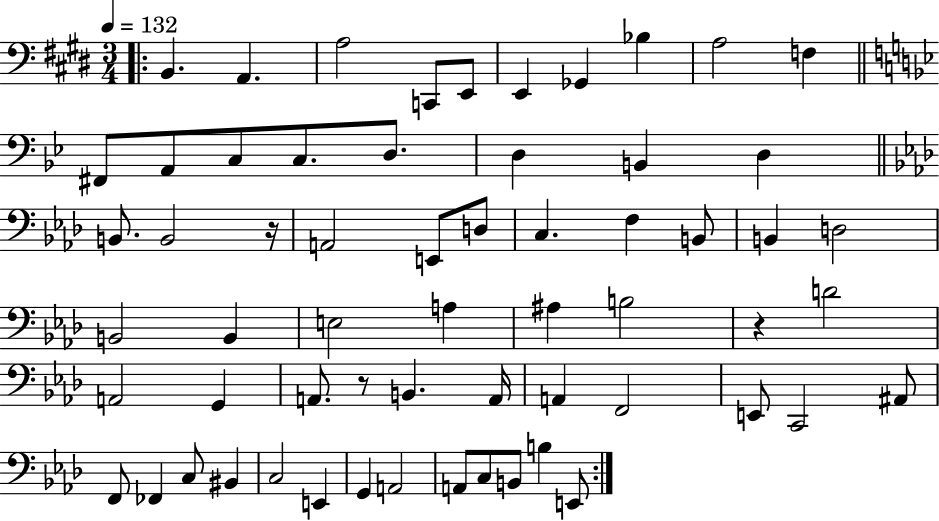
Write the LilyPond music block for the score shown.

{
  \clef bass
  \numericTimeSignature
  \time 3/4
  \key e \major
  \tempo 4 = 132
  \repeat volta 2 { \bar ".|:" b,4. a,4. | a2 c,8 e,8 | e,4 ges,4 bes4 | a2 f4 | \break \bar "||" \break \key bes \major fis,8 a,8 c8 c8. d8. | d4 b,4 d4 | \bar "||" \break \key f \minor b,8. b,2 r16 | a,2 e,8 d8 | c4. f4 b,8 | b,4 d2 | \break b,2 b,4 | e2 a4 | ais4 b2 | r4 d'2 | \break a,2 g,4 | a,8. r8 b,4. a,16 | a,4 f,2 | e,8 c,2 ais,8 | \break f,8 fes,4 c8 bis,4 | c2 e,4 | g,4 a,2 | a,8 c8 b,8 b4 e,8 | \break }
}